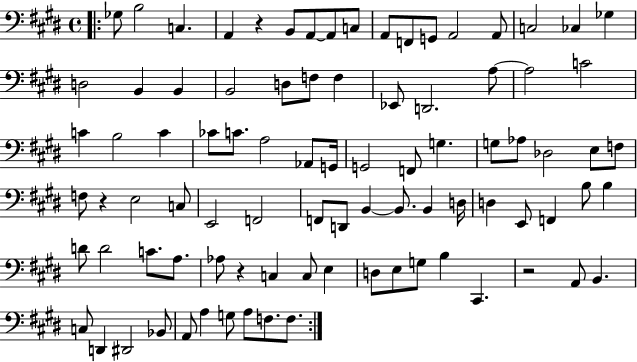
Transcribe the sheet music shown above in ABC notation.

X:1
T:
M:C
L:1/8
K:E clef=bass
|: _G, B,4 =C,3 | A,,2 z2 B,, A,,- A,, =C, | A,, =F,, =G,, A,,4 A,, | =C,4 _C,2 _G,2 |
=D,4 B,,2 B,,2 | B,,4 =D, =F, =F,2 | _E,, =D,,6 A,- | A,4 =C4 |
=C2 B,4 =C2 | _C =C3/2 A,4 _A,, =G,,/2 | =G,,4 =F,, =G,3 | =G, _A, _D,4 E, =F, |
=F, z2 E,4 =C, | E,,4 =F,,4 | =F,, =D,, B,,2- B,,3/2 B,,2 =D,/2 | =D,2 E,, =F,,2 B, B,2 |
=D =D4 =C3/2 A,3/2 | _A, z2 =C,2 =C, E,2 | =D, E, =G, B,2 C,,3 | z4 A,, B,,3 |
=C, =D,,2 ^D,,4 _B,, | A,, A,2 =G, A, =F,3/2 =F,3/2 :|